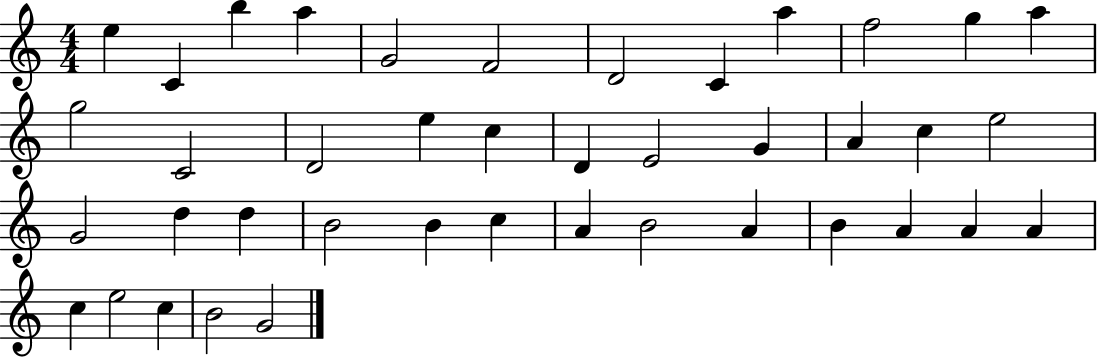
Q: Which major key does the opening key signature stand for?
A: C major